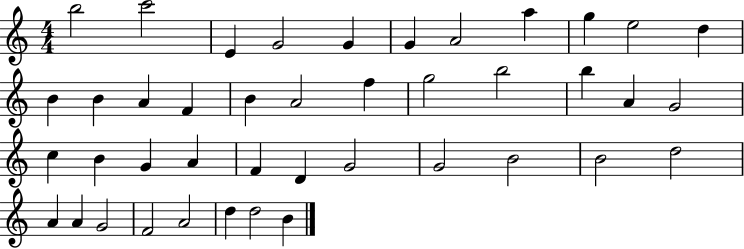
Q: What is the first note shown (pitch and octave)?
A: B5